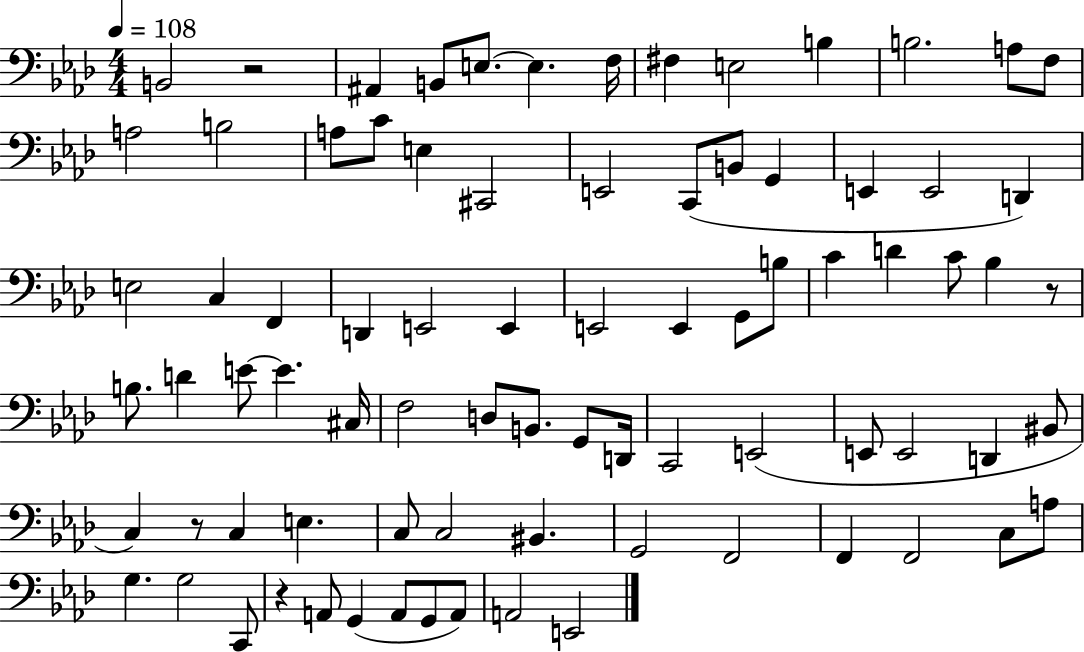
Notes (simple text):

B2/h R/h A#2/q B2/e E3/e. E3/q. F3/s F#3/q E3/h B3/q B3/h. A3/e F3/e A3/h B3/h A3/e C4/e E3/q C#2/h E2/h C2/e B2/e G2/q E2/q E2/h D2/q E3/h C3/q F2/q D2/q E2/h E2/q E2/h E2/q G2/e B3/e C4/q D4/q C4/e Bb3/q R/e B3/e. D4/q E4/e E4/q. C#3/s F3/h D3/e B2/e. G2/e D2/s C2/h E2/h E2/e E2/h D2/q B#2/e C3/q R/e C3/q E3/q. C3/e C3/h B#2/q. G2/h F2/h F2/q F2/h C3/e A3/e G3/q. G3/h C2/e R/q A2/e G2/q A2/e G2/e A2/e A2/h E2/h